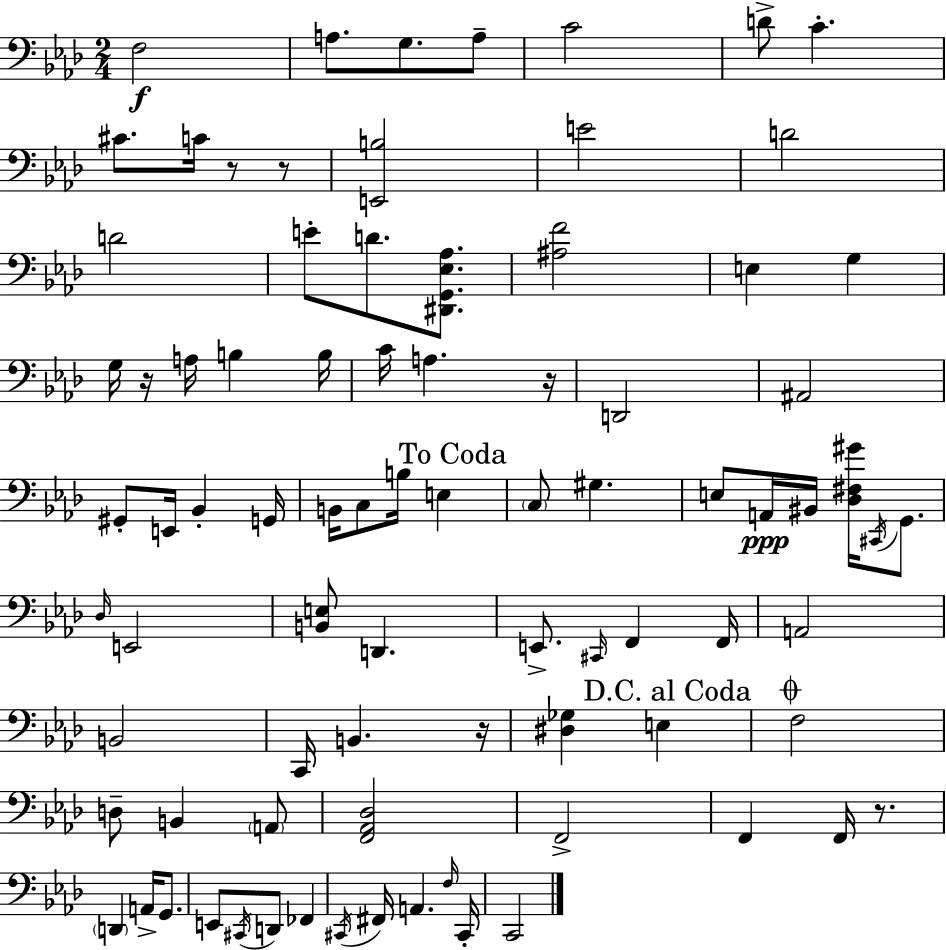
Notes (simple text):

F3/h A3/e. G3/e. A3/e C4/h D4/e C4/q. C#4/e. C4/s R/e R/e [E2,B3]/h E4/h D4/h D4/h E4/e D4/e. [D#2,G2,Eb3,Ab3]/e. [A#3,F4]/h E3/q G3/q G3/s R/s A3/s B3/q B3/s C4/s A3/q. R/s D2/h A#2/h G#2/e E2/s Bb2/q G2/s B2/s C3/e B3/s E3/q C3/e G#3/q. E3/e A2/s B#2/s [Db3,F#3,G#4]/s {C#2/s} G2/e. {Db3/s} E2/h [B2,E3]/e D2/q. E2/e. {C#2/s} F2/q F2/s A2/h B2/h C2/s B2/q. R/s [D#3,Gb3]/q E3/q F3/h D3/e B2/q A2/e [F2,Ab2,Db3]/h F2/h F2/q F2/s R/e. D2/q A2/s G2/e. E2/e {C#2/s} D2/e Fb2/q {C#2/s} F#2/s A2/q. {F3/s} C#2/s C2/h